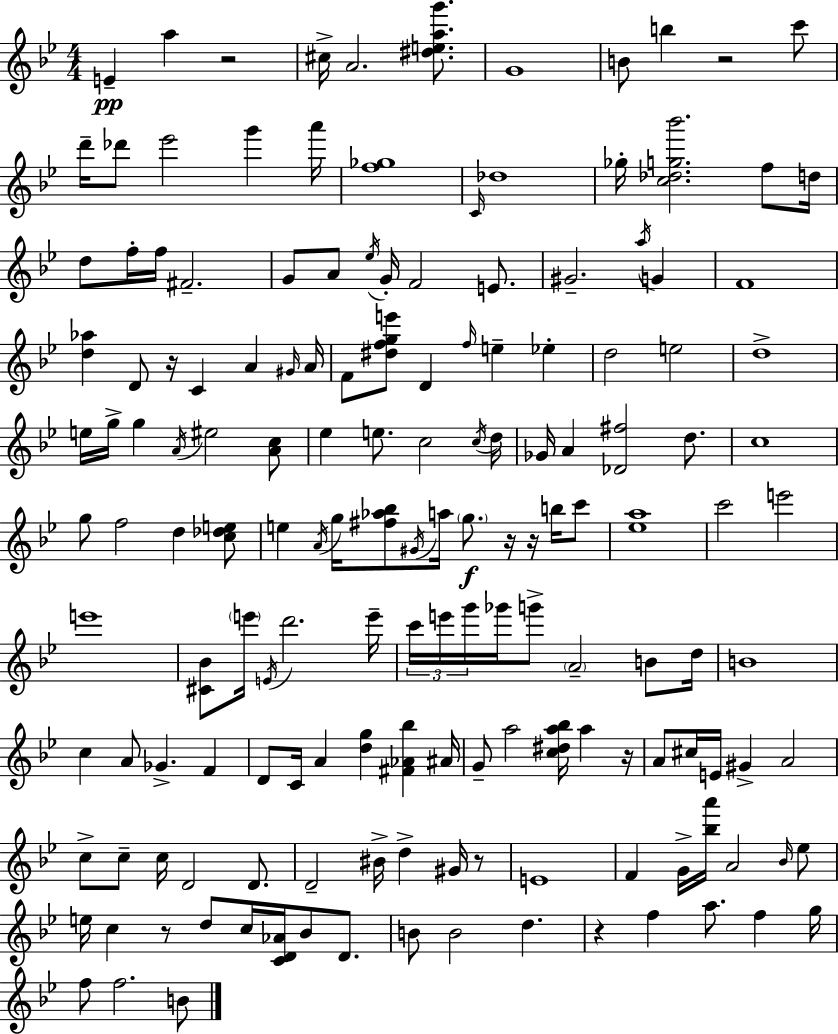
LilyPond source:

{
  \clef treble
  \numericTimeSignature
  \time 4/4
  \key g \minor
  e'4--\pp a''4 r2 | cis''16-> a'2. <dis'' e'' a'' g'''>8. | g'1 | b'8 b''4 r2 c'''8 | \break d'''16-- des'''8 ees'''2 g'''4 a'''16 | <f'' ges''>1 | \grace { c'16 } des''1 | ges''16-. <c'' des'' g'' bes'''>2. f''8 d''16 | \break d''8 f''16-. f''16 fis'2.-- | g'8 a'8 \acciaccatura { ees''16 } g'16-. f'2 e'8. | gis'2.-- \acciaccatura { a''16 } g'4 | f'1 | \break <d'' aes''>4 d'8 r16 c'4 a'4 \grace { gis'16 } a'16 | f'8 <dis'' f'' g'' e'''>8 d'4 \grace { f''16 } e''4-- ees''4-. | d''2 e''2 | d''1-> | \break e''16 g''16-> g''4 \acciaccatura { a'16 } eis''2 <a' c''>8 | ees''4 e''8. c''2 \acciaccatura { c''16 } d''16 | ges'16 a'4 <des' fis''>2 d''8. | c''1 | \break g''8 f''2 d''4 <c'' des'' e''>8 | e''4 \acciaccatura { a'16 } g''16 <fis'' aes'' bes''>8 \acciaccatura { gis'16 } a''16 \parenthesize g''8.\f r16 r16 b''16 c'''8 | <ees'' a''>1 | c'''2 e'''2 | \break e'''1 | <cis' bes'>8 \parenthesize e'''16 \acciaccatura { e'16 } d'''2. e'''16-- | \tuplet 3/2 { c'''16 e'''16 g'''16 } ges'''16 g'''8-> \parenthesize a'2-- b'8 d''16 | b'1 | \break c''4 a'8 ges'4.-> f'4 | d'8 c'16 a'4 <d'' g''>4 <fis' aes' bes''>4 ais'16 | g'8-- a''2 <c'' dis'' a'' bes''>16 a''4 r16 | a'8 cis''16 e'16 gis'4-> a'2 | \break c''8-> c''8-- c''16 d'2 d'8. | d'2-- bis'16-> d''4-> gis'16 r8 | e'1 | f'4 g'16-> <bes'' a'''>16 a'2 \grace { bes'16 } ees''8 | \break e''16 c''4 r8 d''8 c''16 <c' d' aes'>16 bes'8 d'8. | b'8 b'2 d''4. | r4 f''4 a''8. f''4 g''16 | f''8 f''2. b'8 | \break \bar "|."
}